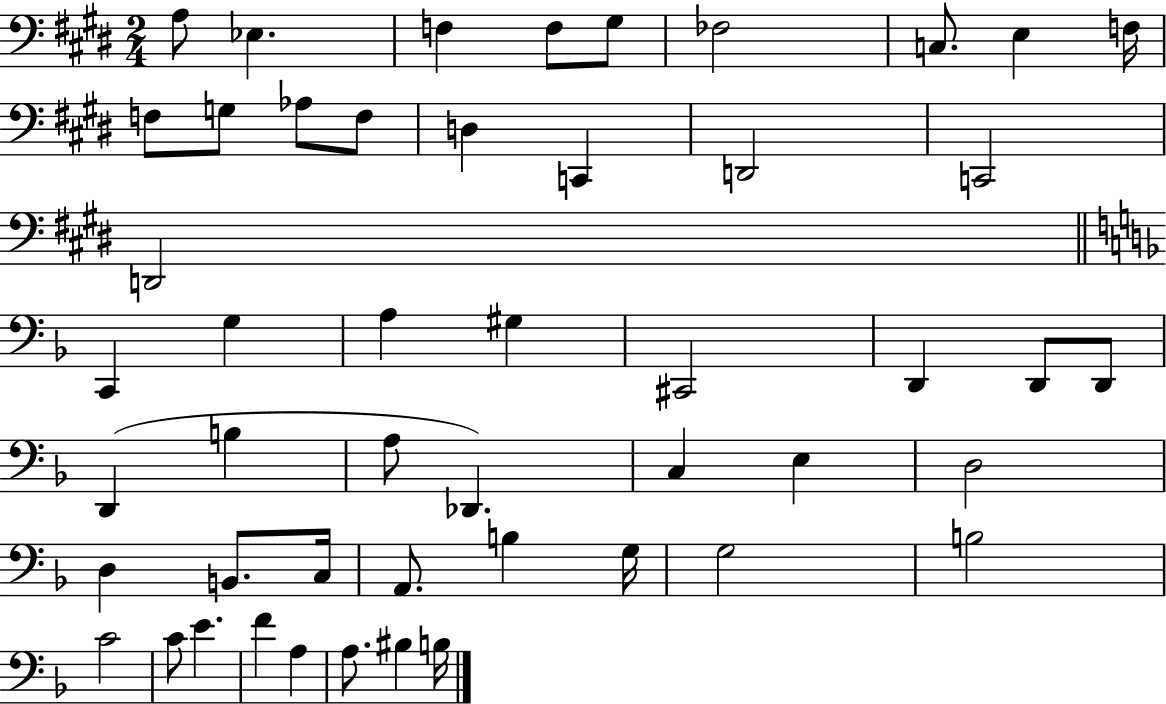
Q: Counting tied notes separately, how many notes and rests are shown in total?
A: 49